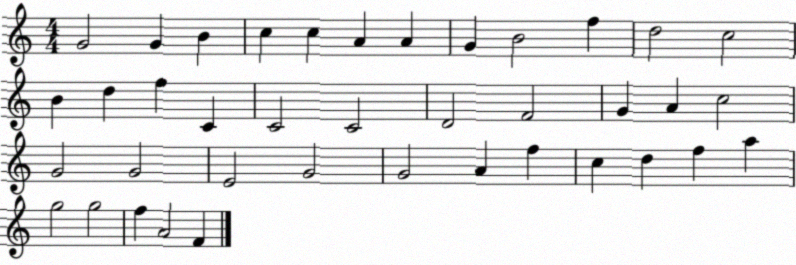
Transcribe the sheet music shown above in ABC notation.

X:1
T:
M:4/4
L:1/8
K:C
G4 G2 B2 | c2 c2 A2 A2 | G2 B4 f2 | d4 c4 |
B2 d2 f2 C2 | C4 C4 | D4 F4 | G2 A2 c4 |
G4 G4 | E4 G4 | G4 A2 f2 | c2 d2 f2 a2 |
g4 g4 | f2 A4 F2 |]